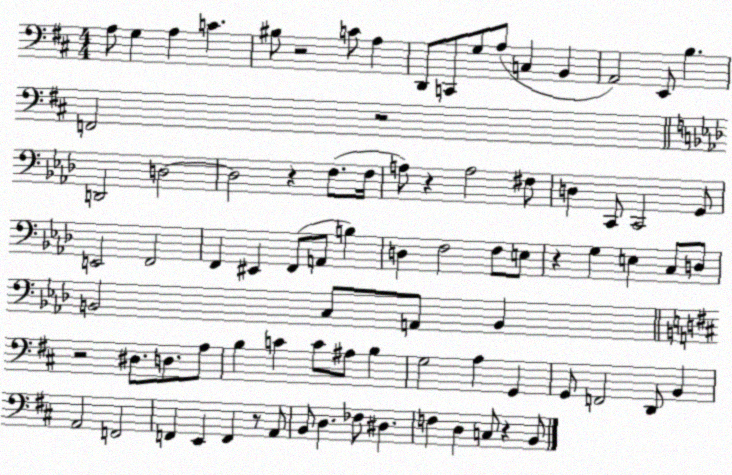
X:1
T:
M:4/4
L:1/8
K:D clef=bass
A, G,2 A,2 =C3 | ^B, z4 =C A,2 | D,, =C,, G, (A, =C,2 B,,2 | A,,4) E,, B,3 |
=F,,4 z4 ||
K:Ab clef=bass
=D,,4 =D,4- | =D,4 z2 (F,3/2 F,/2 | =A,) z2 =A,4 ^F, | =D,2 C,, C,,4 G,, |
=E,,4 F,,4 | F,,2 ^E,,2 (F,, =A,, =B,2) | =D,2 F,4 F, =E, | z2 G,2 =E,2 C, =D, |
=B,,4 C, =A,, =B,,2 ||
K:Bm clef=bass
z4 ^D,3/2 =D,3/2 A, | B,2 =C2 =C ^A, B,2 | G,4 A,2 G,,2 | G,, =F,,4 D,, B,,2 |
A,,4 =F,,4 | =F,,2 E,,2 =F,,2 z A,, | B,, D,3 _F, ^D,3 | =F,2 D,2 =C, z2 B,, |]